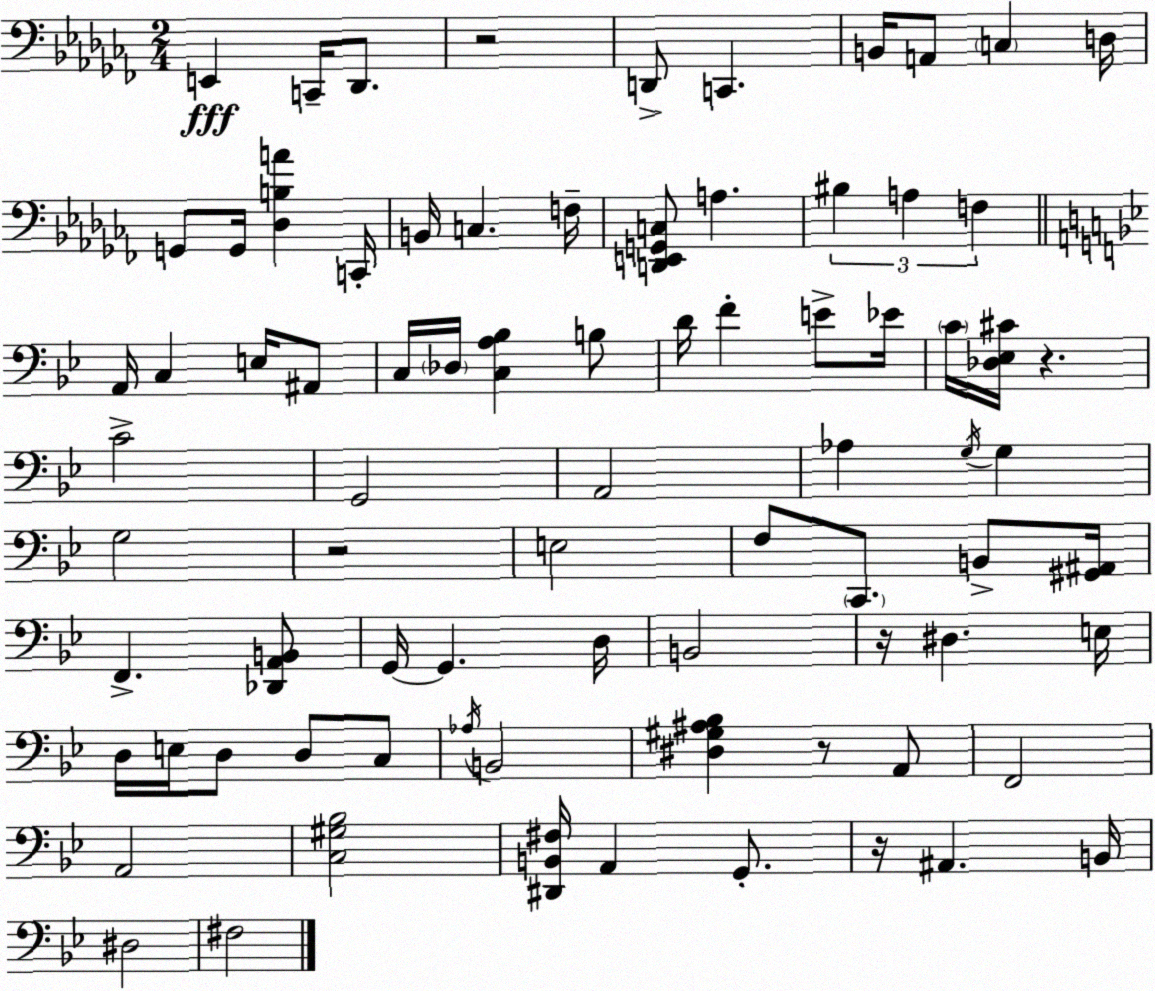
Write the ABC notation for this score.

X:1
T:
M:2/4
L:1/8
K:Abm clef=bass
!fff!=E,,2 !tenuto!=C,,/2 D,,3/2 | z4 | !accent!=D,, =C,,3 | =B,,/2 =A,, =C,2 =D,/2 |
=G,, =G,,/2 [D,=B,=A]2 .=C,,/2 | =B,,/2 =C,3 !tenuto!=F,/2 | [=D,,=E,,=G,,=C,] =A,3 | (3^B,2 =A,2 =F,2 ||
K:Gm clef=bass
A,,/2 C,2 =E,/2 ^A,, | C,/2 _D,/2 [C,A,B,]2 =B, | D/2 .F2 !accent!=E _E/2 | C/2 [_D,E,^C]/2 z3 |
!accent!C4 | G,,4 | A,,4 | _A,2 {/G,/2} G,2 |
G,4 | z4 | =E,4 | F, C,,3/2 !accent!=B,, [^G,,^A,,]/2 |
!accent!F,,3 [_D,,A,,=B,,] | G,,/2- G,,3 D,/2 | =B,,4 | z/2 ^D,3 =E,/2 |
D,/2 =E,/2 D, D, C, | {/_A,/2} =B,,4 | [^D,^G,^A,B,]2 z =A,, | F,,4 |
A,,4 | [C,^G,B,]4 | [^D,,=B,,^F,]/2 A,,2 .G,,3/2 | z/2 ^A,,3 =B,,/2 |
^D,4 | ^F,4 |]